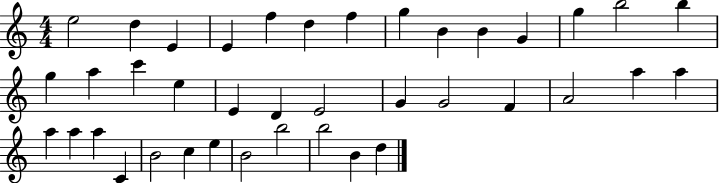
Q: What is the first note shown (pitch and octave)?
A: E5